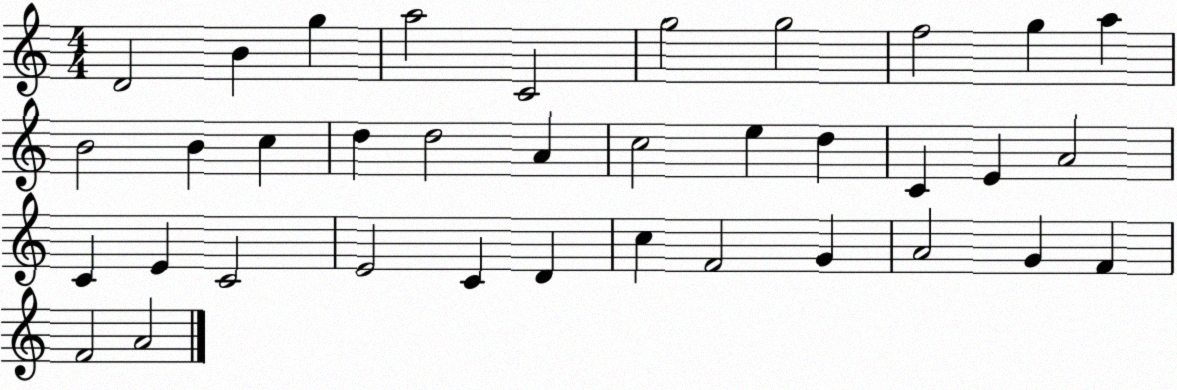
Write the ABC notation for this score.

X:1
T:
M:4/4
L:1/8
K:C
D4 B2 g2 | a4 C4 | g4 g4 | f4 g2 a2 |
B4 B2 c2 | d2 d4 A2 | c4 e2 d2 | C2 E2 A4 |
C2 E2 C4 | E4 C2 D2 | c2 F4 G2 | A4 G2 F2 |
F4 A4 |]